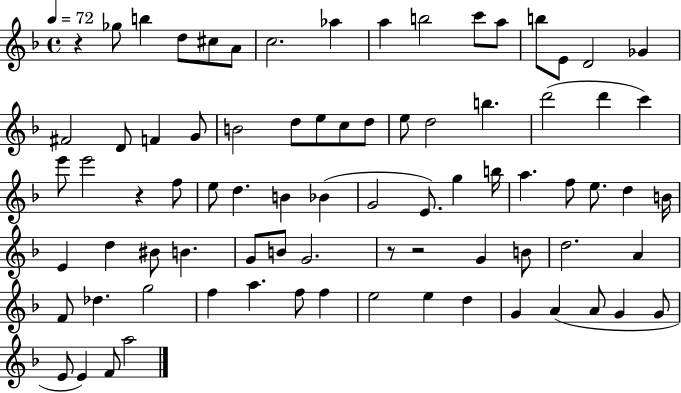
R/q Gb5/e B5/q D5/e C#5/e A4/e C5/h. Ab5/q A5/q B5/h C6/e A5/e B5/e E4/e D4/h Gb4/q F#4/h D4/e F4/q G4/e B4/h D5/e E5/e C5/e D5/e E5/e D5/h B5/q. D6/h D6/q C6/q E6/e E6/h R/q F5/e E5/e D5/q. B4/q Bb4/q G4/h E4/e. G5/q B5/s A5/q. F5/e E5/e. D5/q B4/s E4/q D5/q B#4/e B4/q. G4/e B4/e G4/h. R/e R/h G4/q B4/e D5/h. A4/q F4/e Db5/q. G5/h F5/q A5/q. F5/e F5/q E5/h E5/q D5/q G4/q A4/q A4/e G4/q G4/e E4/e E4/q F4/e A5/h